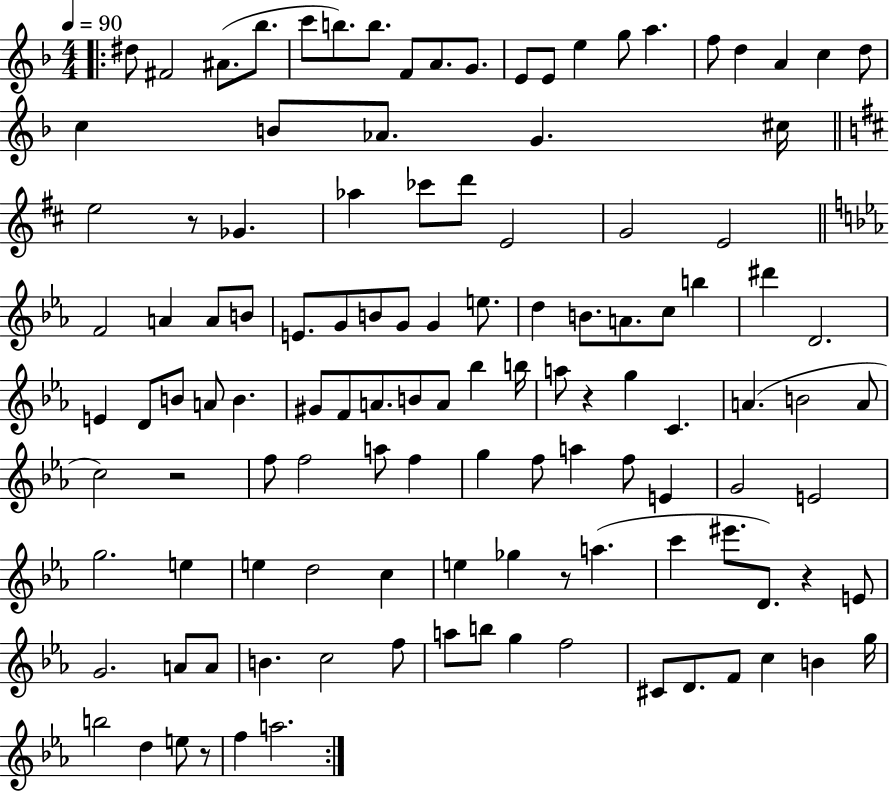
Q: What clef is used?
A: treble